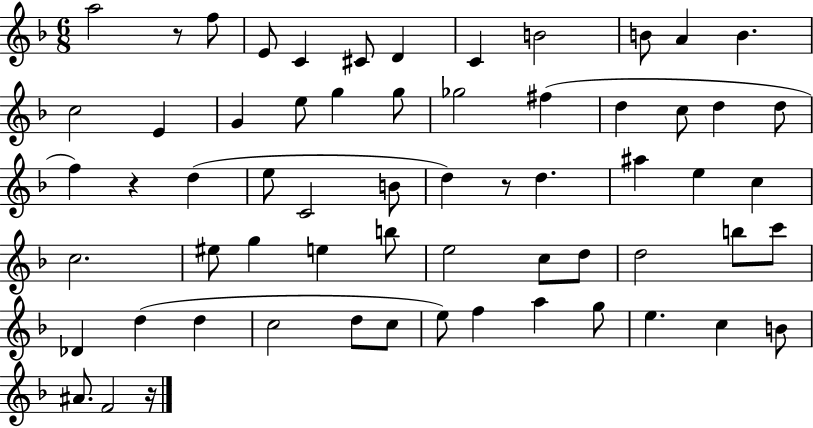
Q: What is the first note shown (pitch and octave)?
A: A5